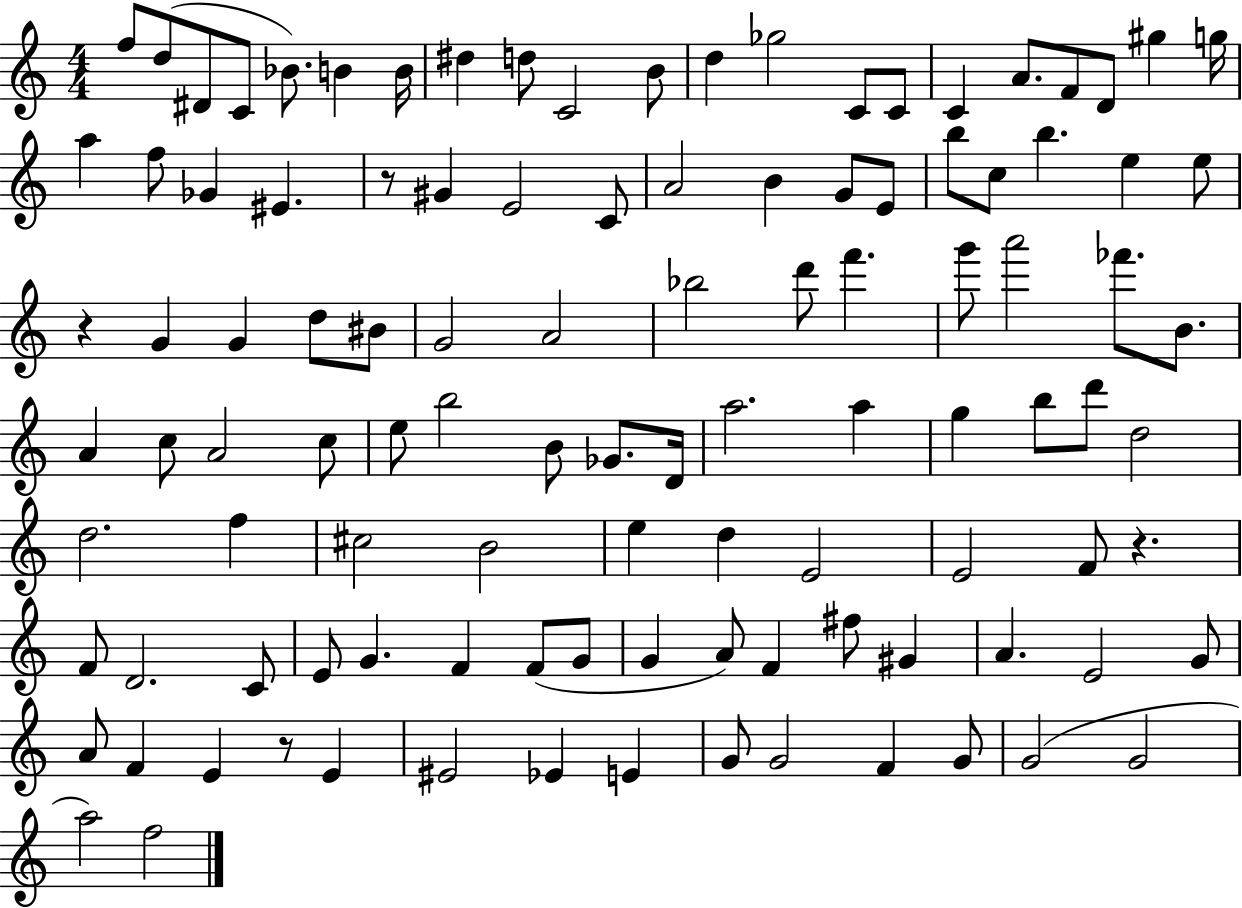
X:1
T:
M:4/4
L:1/8
K:C
f (d ^D C _B3/2) =B2 =B/2 | ^d2 =d C4 B | d2 _g4 C C | C2 A3/2 F D ^g2 =g/2 |
a2 f _G2 ^E3 | z ^G2 E4 C | A4 B2 G E | b c b3 e2 e |
z2 G2 G2 d ^B | G4 A4 | _b4 d' f'3 | g' a'4 _f'3/2 B3/2 |
A2 c A4 c | e b4 B _G3/2 D/2 | a6 a2 | g2 b d' d4 |
d6 f2 | ^c4 B4 | e2 d2 E4 | E4 F z3 |
F D6 C | E G3 F2 (F G | G2 A) F2 ^f ^G2 | A3 E4 G |
A F2 E2 z E2 | ^E4 _E2 =E2 | G G4 F2 G | (G4 G4 |
a4) f4 |]